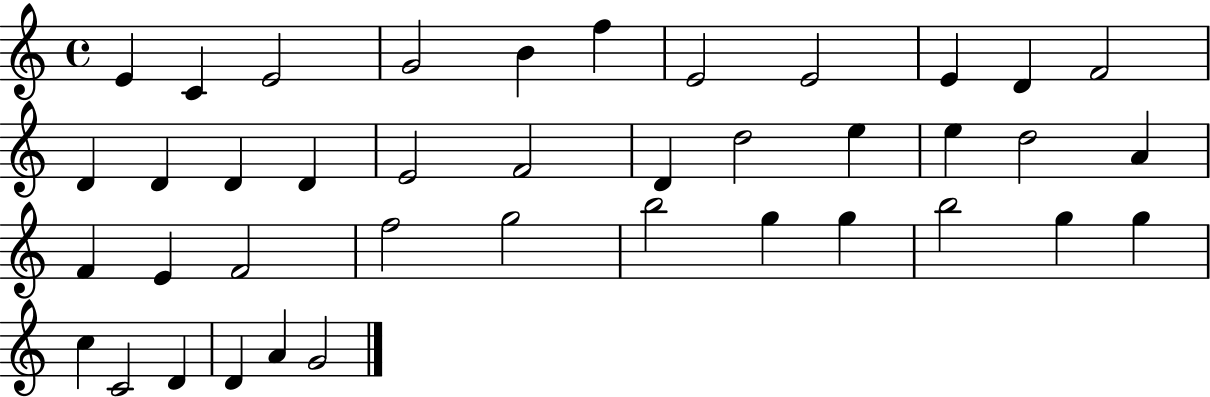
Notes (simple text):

E4/q C4/q E4/h G4/h B4/q F5/q E4/h E4/h E4/q D4/q F4/h D4/q D4/q D4/q D4/q E4/h F4/h D4/q D5/h E5/q E5/q D5/h A4/q F4/q E4/q F4/h F5/h G5/h B5/h G5/q G5/q B5/h G5/q G5/q C5/q C4/h D4/q D4/q A4/q G4/h